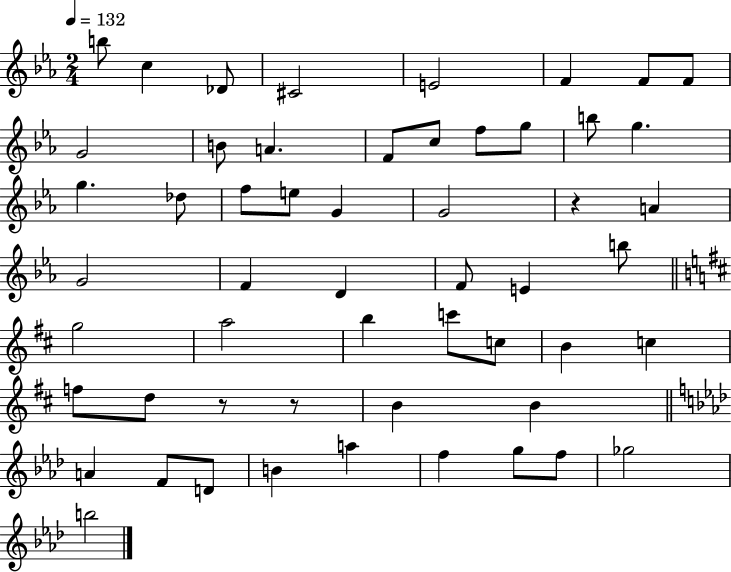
B5/e C5/q Db4/e C#4/h E4/h F4/q F4/e F4/e G4/h B4/e A4/q. F4/e C5/e F5/e G5/e B5/e G5/q. G5/q. Db5/e F5/e E5/e G4/q G4/h R/q A4/q G4/h F4/q D4/q F4/e E4/q B5/e G5/h A5/h B5/q C6/e C5/e B4/q C5/q F5/e D5/e R/e R/e B4/q B4/q A4/q F4/e D4/e B4/q A5/q F5/q G5/e F5/e Gb5/h B5/h